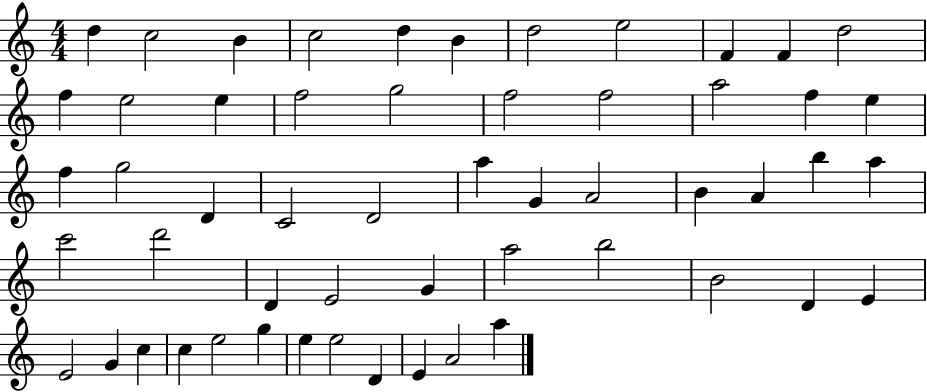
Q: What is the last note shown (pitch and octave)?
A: A5